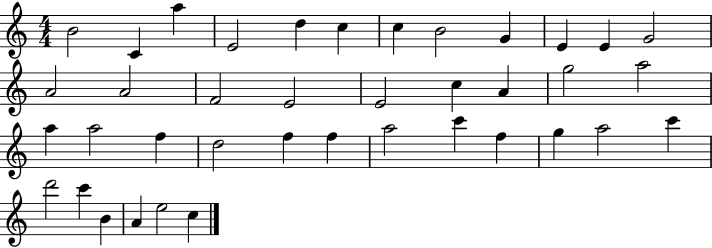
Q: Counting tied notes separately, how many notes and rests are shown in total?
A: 39